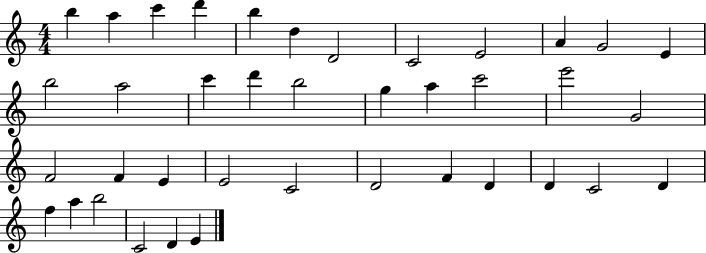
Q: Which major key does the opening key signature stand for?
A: C major